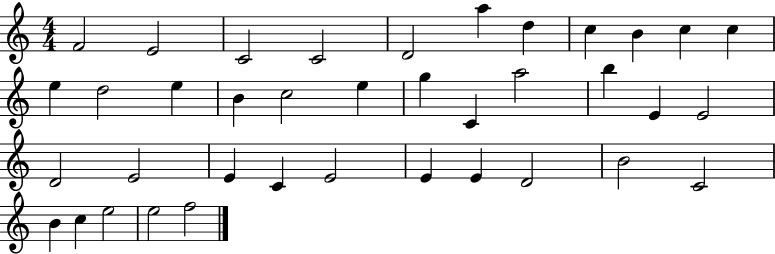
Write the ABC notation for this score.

X:1
T:
M:4/4
L:1/8
K:C
F4 E4 | C4 C4 | D4 a2 d2 | c2 B2 c2 c2 |
e2 d4 e2 | B2 c4 e2 | g2 C2 a4 | b2 E2 E4 |
D4 E4 | E2 C2 E4 | E2 E2 D4 | B4 C4 |
B2 c2 e4 | e4 f4 |]